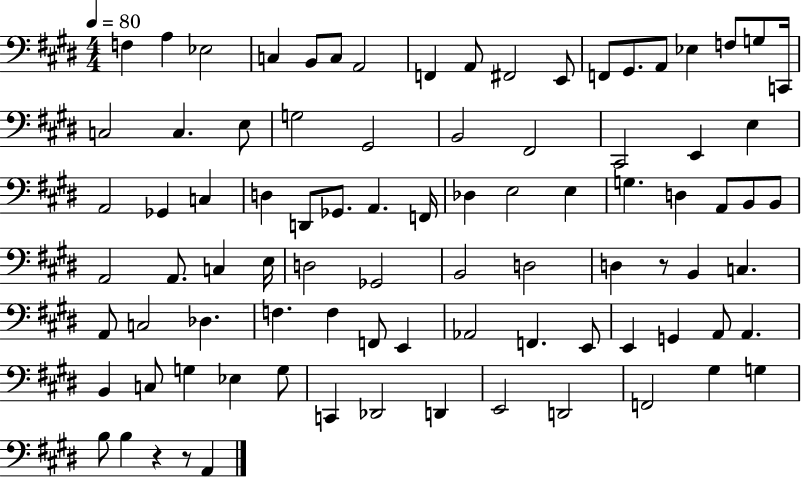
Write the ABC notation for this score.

X:1
T:
M:4/4
L:1/8
Q:1/4=80
K:E clef=bass
=F,2 A,2 _E,4 | =C,2 B,, =C, A,,4 | =F,,2 A,, ^F,,4 E,, | =F,, G,,3/2 A,, _E,2 =F, =G, =C,,/2 |
=C,4 =C,3 E, | =G,4 ^G,,4 | B,,4 F,,4 | C,,4 E,,2 E,2 |
A,,4 _G,,2 =C,2 | =D,2 =D,, _G,,3/2 A,,3 =F,,/2 | _D,2 E,4 E,2 | =G,3 =D,2 A,, B,, B,, |
A,,4 A,,3/2 =C,2 E,/2 | =D,4 _G,,4 | B,,4 =D,4 | =D,2 z B,,2 =C,3 |
A,, =C,4 _D,3 | =F,3 =F,2 =F,, E,,2 | _A,,4 =F,,3 E,, | E,,2 =G,,2 A,, A,,3 |
B,,2 =C, =G,2 _E,2 =G, | =C,,2 _D,,4 =D,,2 | E,,4 =D,,4 | =F,,4 G,2 =G,2 |
B, B,2 z2 z A,,2 |]